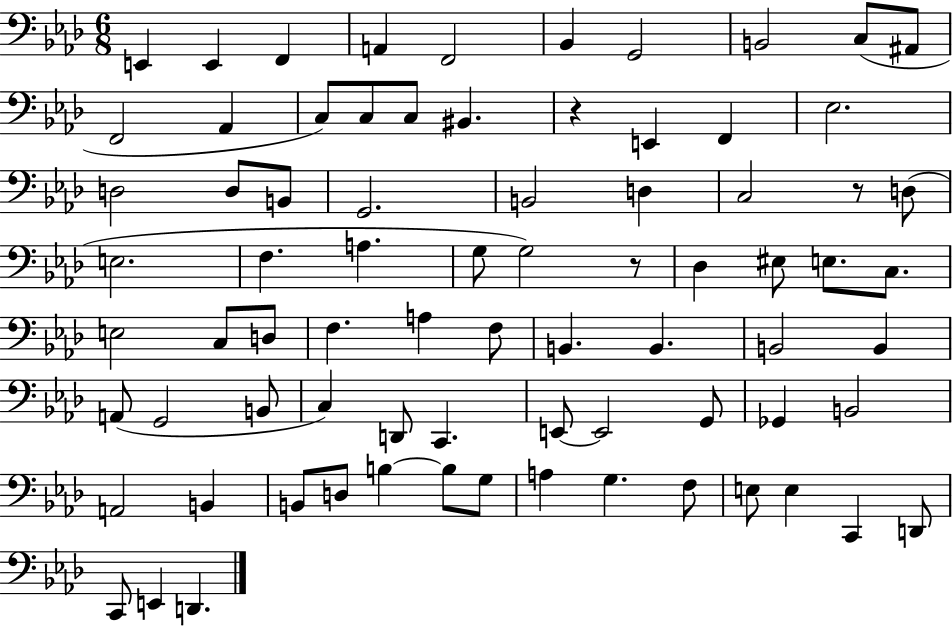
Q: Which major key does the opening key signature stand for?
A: Ab major